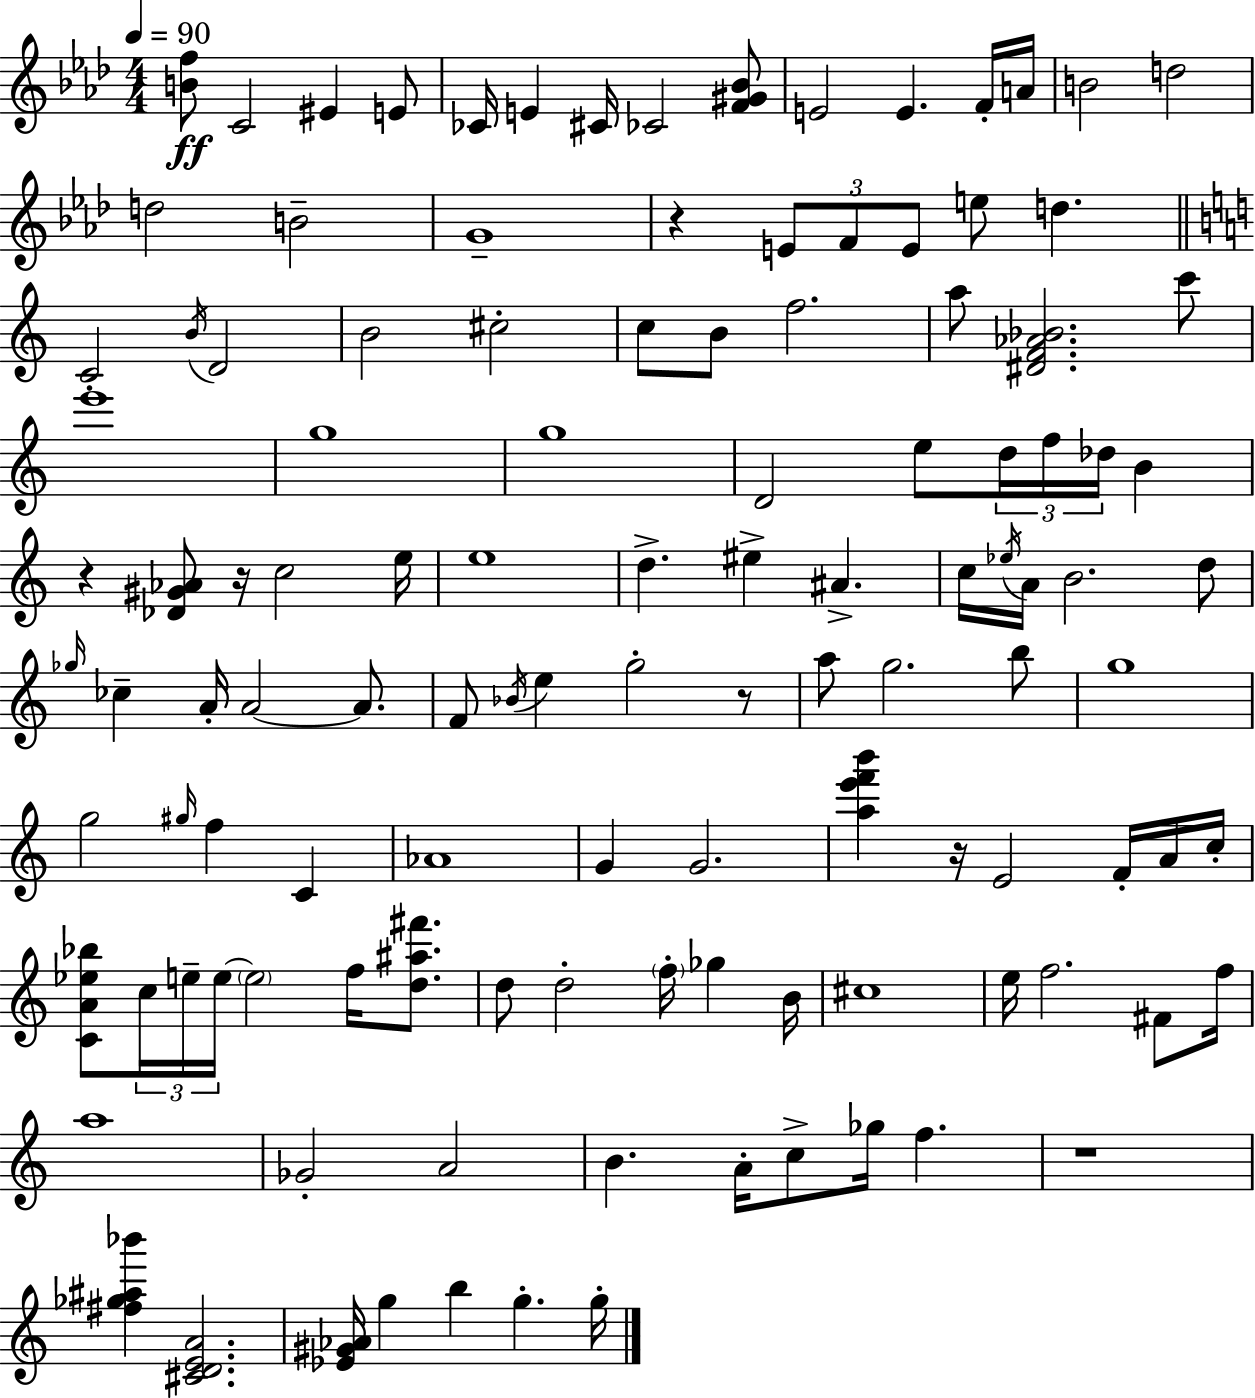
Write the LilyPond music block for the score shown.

{
  \clef treble
  \numericTimeSignature
  \time 4/4
  \key aes \major
  \tempo 4 = 90
  <b' f''>8\ff c'2 eis'4 e'8 | ces'16 e'4 cis'16 ces'2 <f' gis' bes'>8 | e'2 e'4. f'16-. a'16 | b'2 d''2 | \break d''2 b'2-- | g'1-- | r4 \tuplet 3/2 { e'8 f'8 e'8 } e''8 d''4. | \bar "||" \break \key c \major c'2-. \acciaccatura { b'16 } d'2 | b'2 cis''2-. | c''8 b'8 f''2. | a''8 <dis' f' aes' bes'>2. c'''8 | \break e'''1 | g''1 | g''1 | d'2 e''8 \tuplet 3/2 { d''16 f''16 des''16 } b'4 | \break r4 <des' gis' aes'>8 r16 c''2 e''16 | e''1 | d''4.-> eis''4-> ais'4.-> | c''16 \acciaccatura { ees''16 } a'16 b'2. d''8 | \break \grace { ges''16 } ces''4-- a'16-. a'2~ a'8. | f'8 \acciaccatura { bes'16 } e''4 g''2-. r8 | a''8 g''2. b''8 | g''1 | \break g''2 \grace { gis''16 } f''4 c'4 | aes'1 | g'4 g'2. | <a'' e''' f''' b'''>4 r16 e'2 f'16-. a'16 c''16-. | \break <c' a' ees'' bes''>8 \tuplet 3/2 { c''16 e''16-- e''16~ } \parenthesize e''2 f''16 <d'' ais'' fis'''>8. | d''8 d''2-. \parenthesize f''16-. ges''4 b'16 | cis''1 | e''16 f''2. fis'8 f''16 | \break a''1 | ges'2-. a'2 | b'4. a'16-. c''8-> ges''16 f''4. | r1 | \break <fis'' ges'' ais'' bes'''>4 <cis' d' e' a'>2. | <ees' gis' aes'>16 g''4 b''4 g''4.-. g''16-. | \bar "|."
}